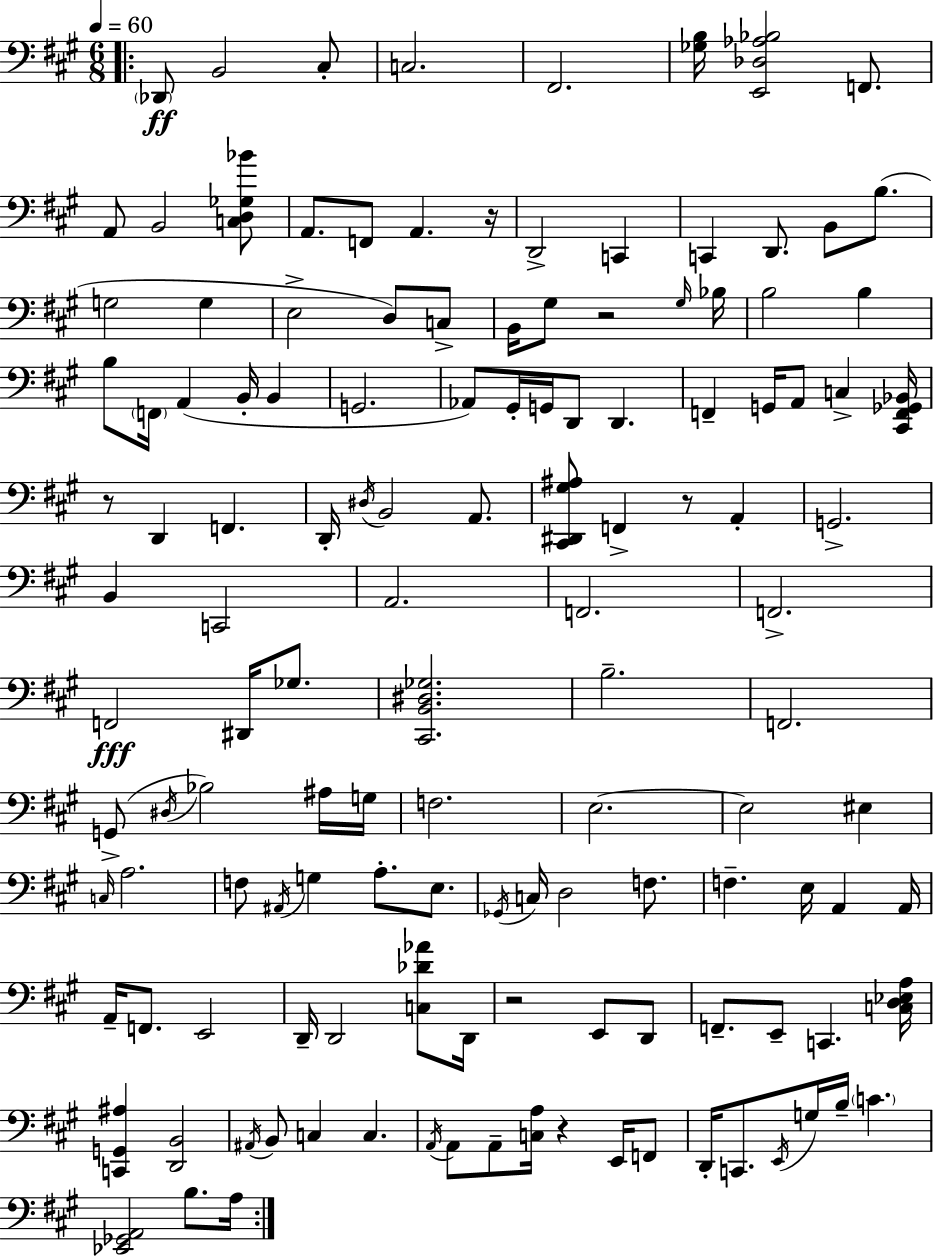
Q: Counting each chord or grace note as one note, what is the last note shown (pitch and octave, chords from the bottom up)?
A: A3